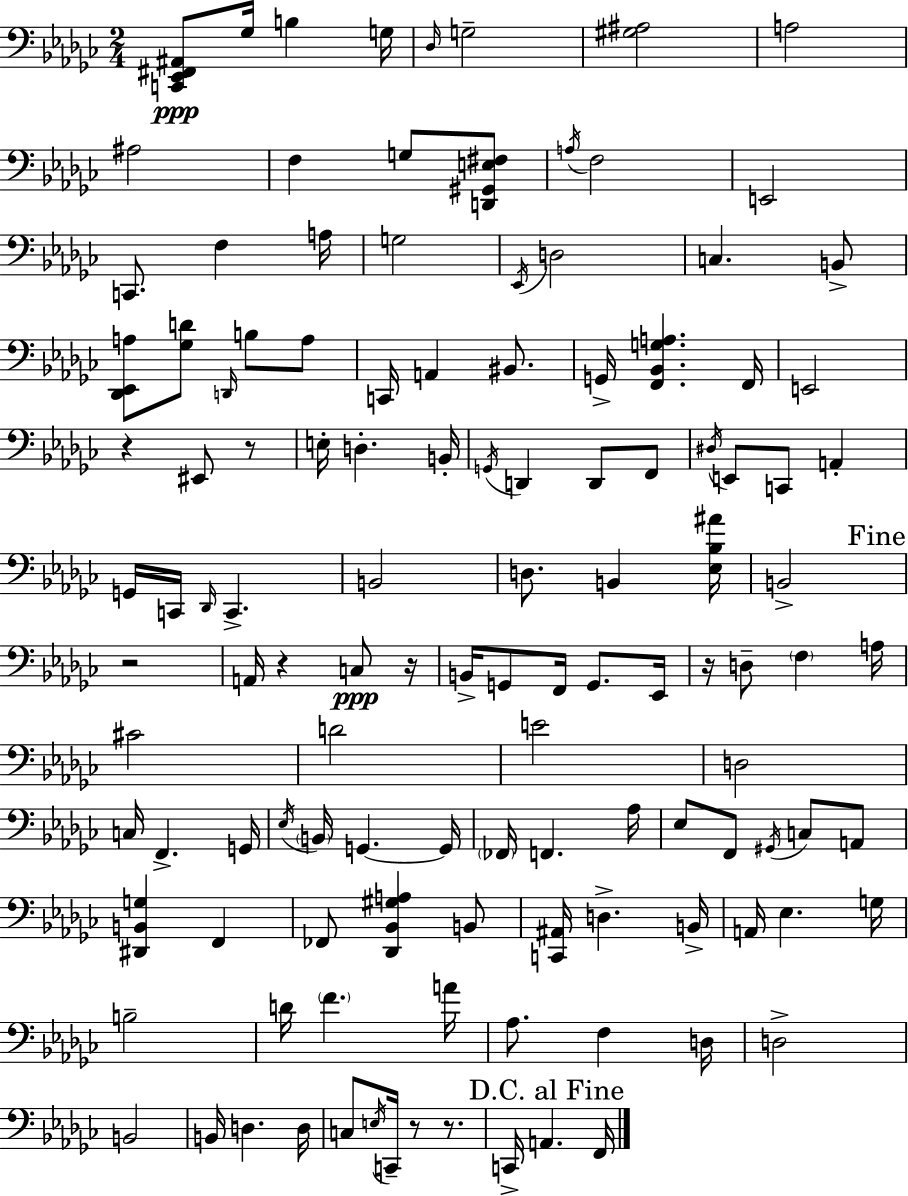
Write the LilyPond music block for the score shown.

{
  \clef bass
  \numericTimeSignature
  \time 2/4
  \key ees \minor
  <c, ees, fis, ais,>8\ppp ges16 b4 g16 | \grace { des16 } g2-- | <gis ais>2 | a2 | \break ais2 | f4 g8 <d, gis, e fis>8 | \acciaccatura { a16 } f2 | e,2 | \break c,8. f4 a16 | g2 | \acciaccatura { ees,16 } d2 | c4. b,8-> | \break <des, ees, a>8 <ges d'>8 \grace { d,16 } b8 a8 | c,16 a,4 bis,8. | g,16-> <f, bes, g a>4. f,16 | e,2 | \break r4 eis,8 r8 | e16-. d4.-. b,16-. | \acciaccatura { g,16 } d,4 d,8 f,8 | \acciaccatura { dis16 } e,8 c,8 a,4-. | \break g,16 c,16 \grace { des,16 } c,4.-> | b,2 | d8. b,4 <ees bes ais'>16 | b,2-> | \break \once \override Score.RehearsalMark.break-visibility = #begin-of-line-invisible \once \override Score.RehearsalMark.self-alignment-X = #RIGHT \mark "Fine" r2 | a,16 r4 c8\ppp r16 | b,16-> g,8 f,16 g,8. ees,16 | r16 d8-- \parenthesize f4 a16 | \break cis'2 | d'2 | e'2 | d2 | \break c16 f,4.-> g,16 | \acciaccatura { ees16 } \parenthesize b,16 g,4.~ g,16 | \parenthesize fes,16 f,4. aes16 | ees8 f,8 \acciaccatura { gis,16 } c8 a,8 | \break <dis, b, g>4 f,4 | fes,8 <des, bes, gis a>4 b,8 | <c, ais,>16 d4.-> b,16-> | a,16 ees4. g16 | \break b2-- | d'16 \parenthesize f'4. a'16 | aes8. f4 d16 | d2-> | \break b,2 | b,16 d4. d16 | c8 \acciaccatura { e16 } c,16-- r8 r8. | c,16-> a,4. f,16 | \break \once \override Score.RehearsalMark.break-visibility = #begin-of-line-invisible \once \override Score.RehearsalMark.self-alignment-X = #RIGHT \mark "D.C. al Fine" \bar "|."
}